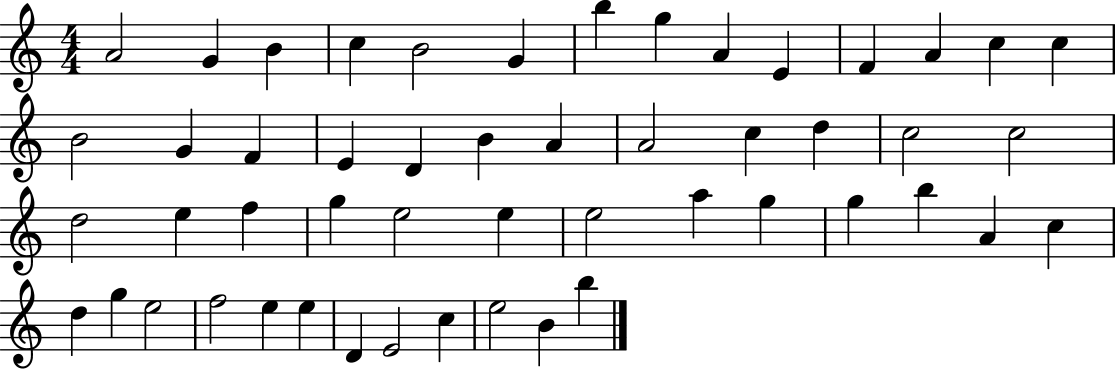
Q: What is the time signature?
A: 4/4